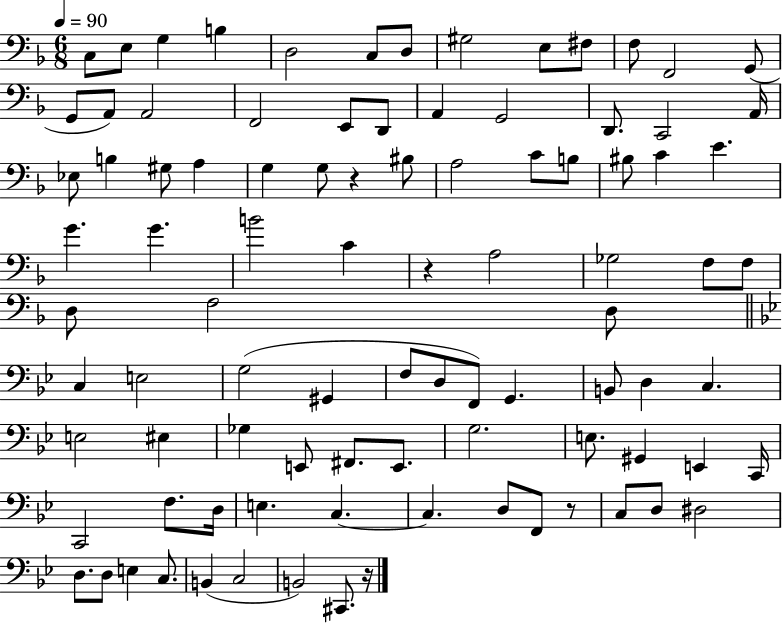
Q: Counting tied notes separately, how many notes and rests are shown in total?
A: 93